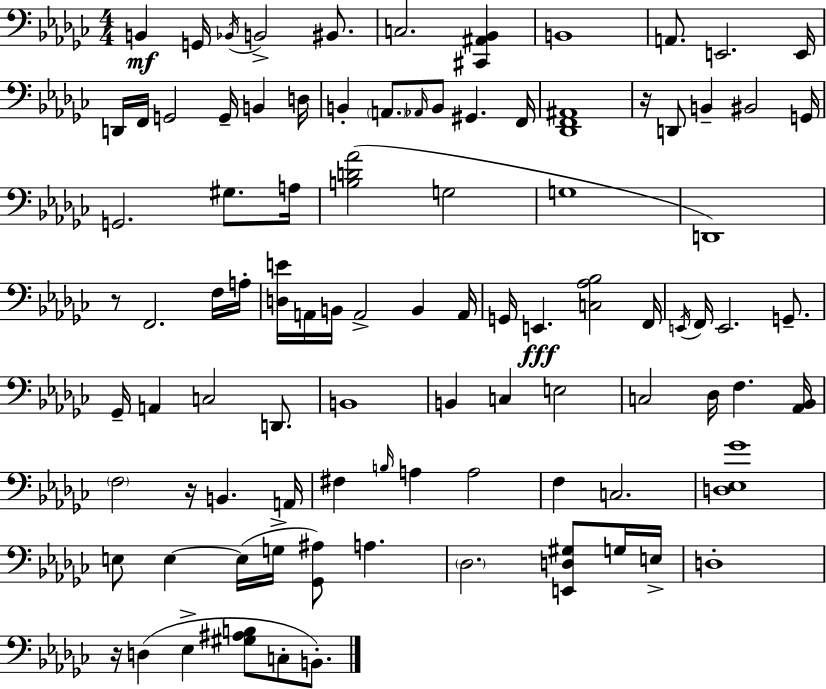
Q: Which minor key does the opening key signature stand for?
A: Eb minor